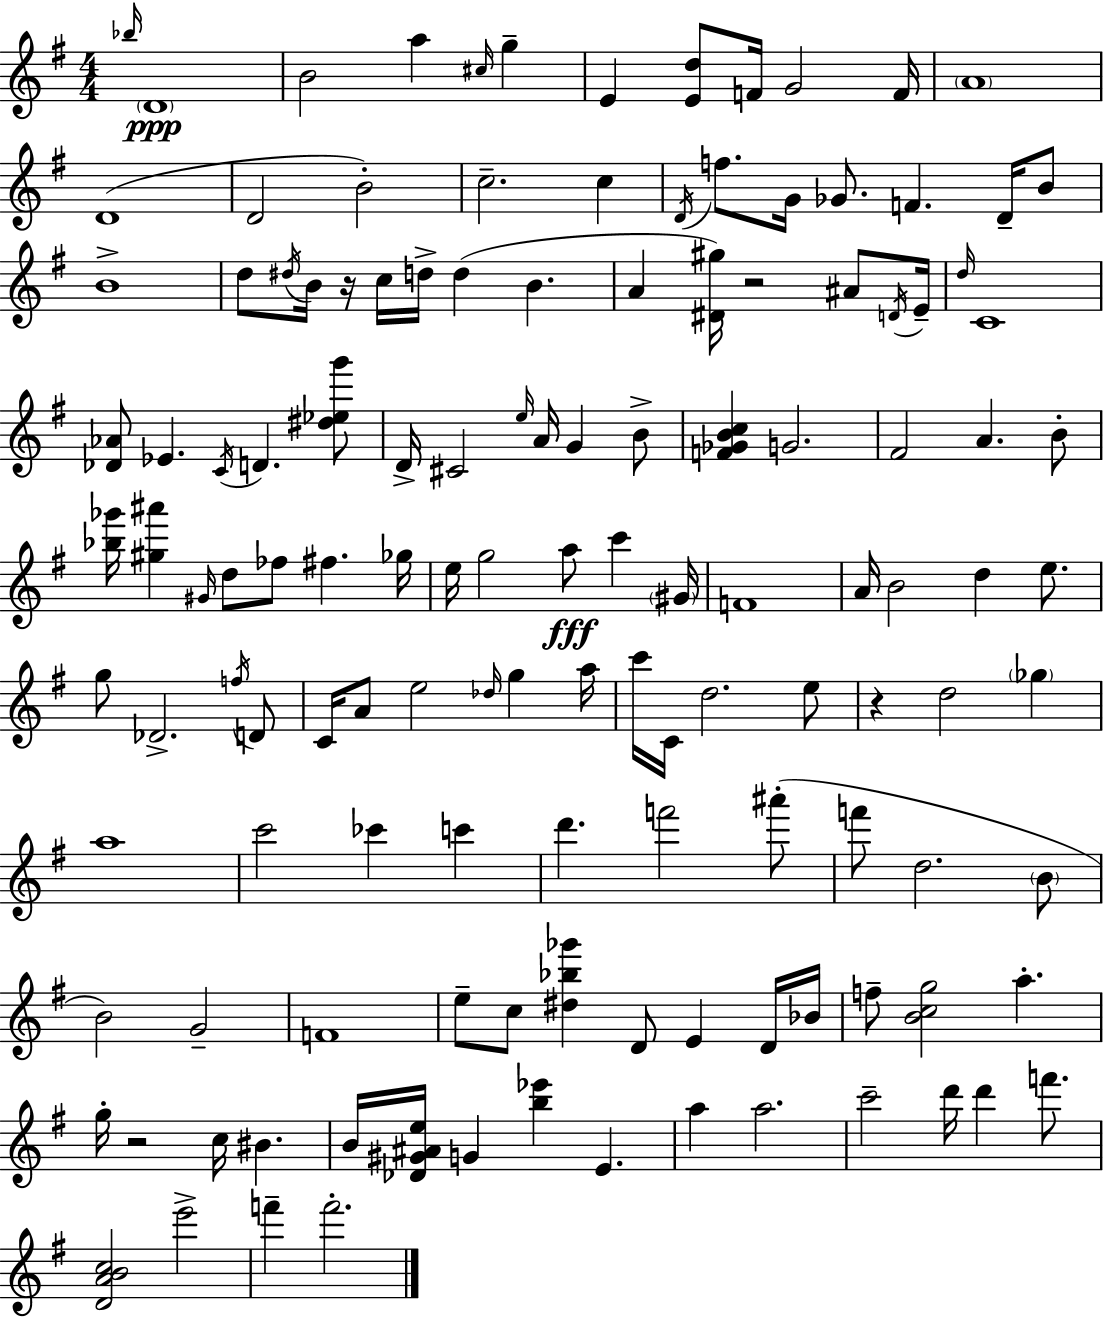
{Bb5/s} D4/w B4/h A5/q {C#5/s} G5/q E4/q [E4,D5]/e F4/s G4/h F4/s A4/w D4/w D4/h B4/h C5/h. C5/q {D4/s} F5/e. G4/s Gb4/e. F4/q. D4/s B4/e B4/w D5/e {D#5/s} B4/s R/s C5/s D5/s D5/q B4/q. A4/q [D#4,G#5]/s R/h A#4/e {D4/s} E4/s {D5/s} C4/w [Db4,Ab4]/e Eb4/q. {C4/s} D4/q. [D#5,Eb5,G6]/e D4/s C#4/h {E5/s} A4/s G4/q B4/e [F4,Gb4,B4,C5]/q G4/h. F#4/h A4/q. B4/e [Bb5,Gb6]/s [G#5,A#6]/q {G#4/s} D5/e Fb5/e F#5/q. Gb5/s E5/s G5/h A5/e C6/q G#4/s F4/w A4/s B4/h D5/q E5/e. G5/e Db4/h. {F5/s} D4/e C4/s A4/e E5/h {Db5/s} G5/q A5/s C6/s C4/s D5/h. E5/e R/q D5/h Gb5/q A5/w C6/h Cb6/q C6/q D6/q. F6/h A#6/e F6/e D5/h. B4/e B4/h G4/h F4/w E5/e C5/e [D#5,Bb5,Gb6]/q D4/e E4/q D4/s Bb4/s F5/e [B4,C5,G5]/h A5/q. G5/s R/h C5/s B#4/q. B4/s [Db4,G#4,A#4,E5]/s G4/q [B5,Eb6]/q E4/q. A5/q A5/h. C6/h D6/s D6/q F6/e. [D4,A4,B4,C5]/h E6/h F6/q F6/h.